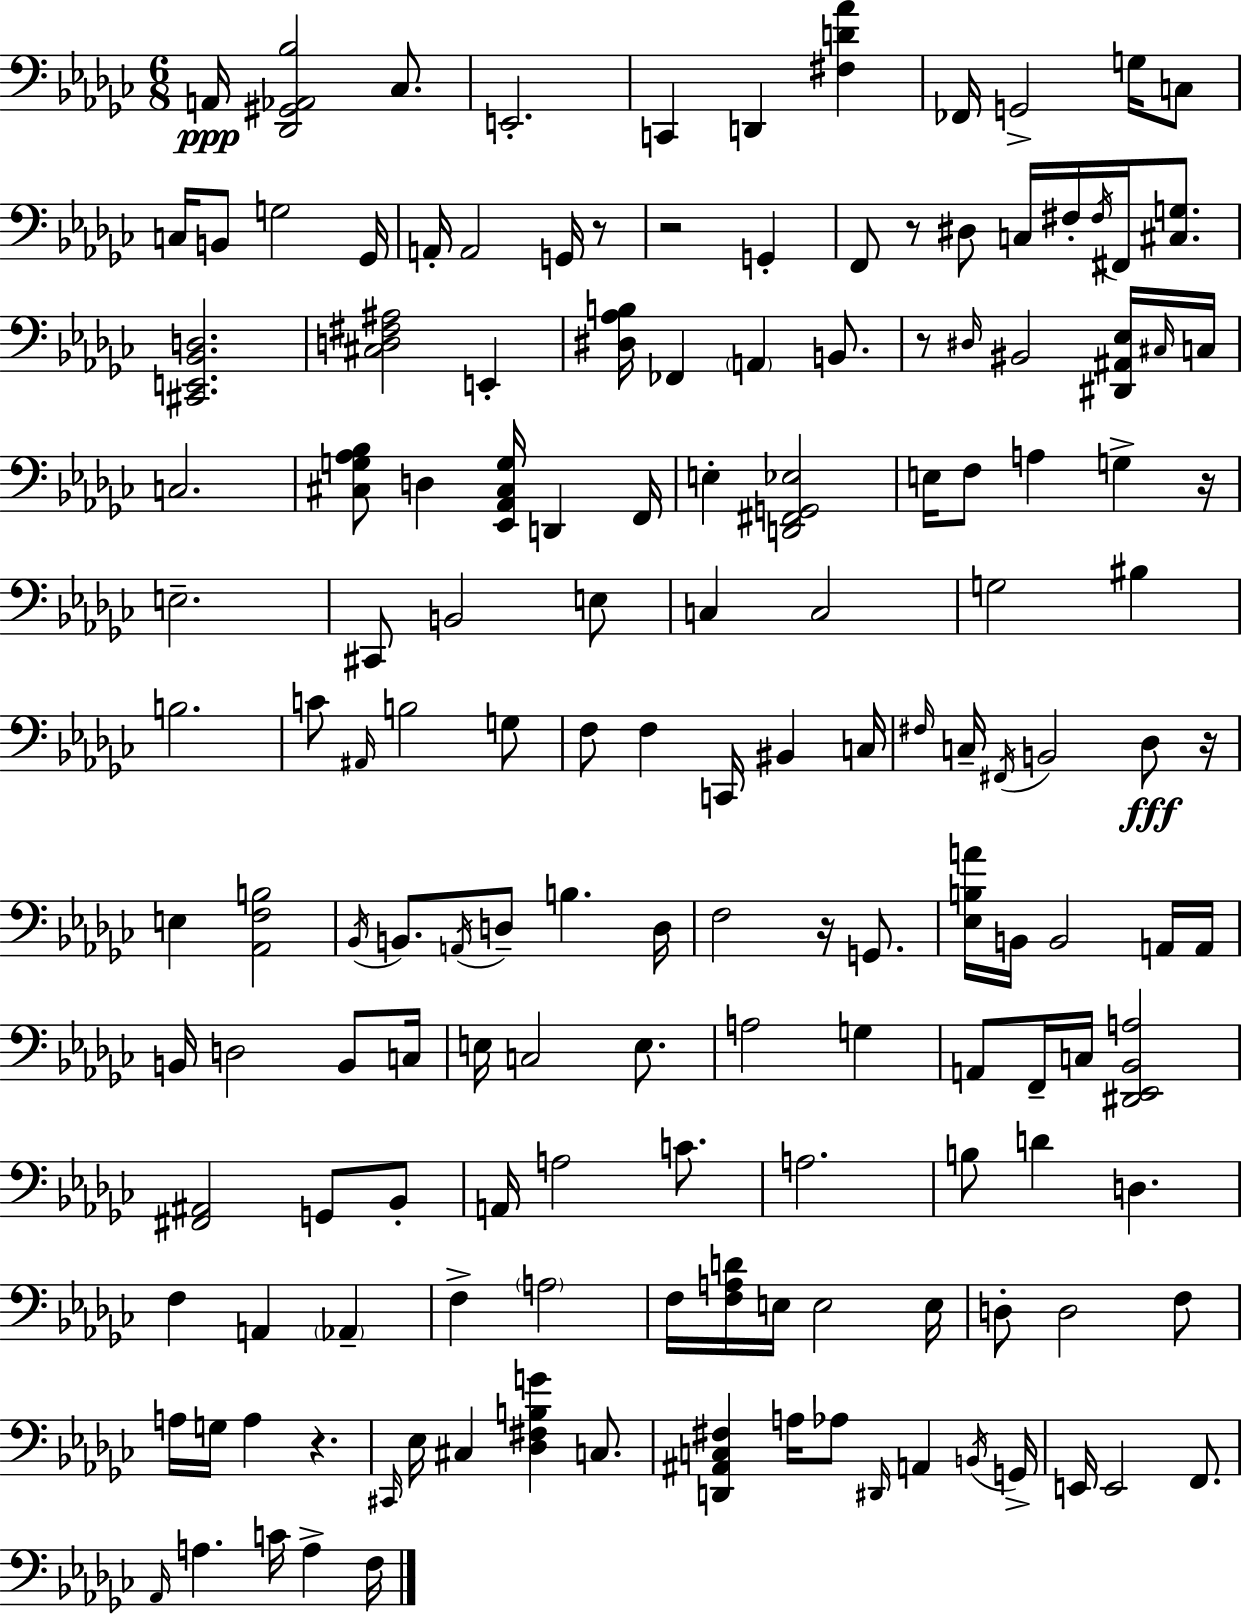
{
  \clef bass
  \numericTimeSignature
  \time 6/8
  \key ees \minor
  a,16\ppp <des, gis, aes, bes>2 ces8. | e,2.-. | c,4 d,4 <fis d' aes'>4 | fes,16 g,2-> g16 c8 | \break c16 b,8 g2 ges,16 | a,16-. a,2 g,16 r8 | r2 g,4-. | f,8 r8 dis8 c16 fis16-. \acciaccatura { fis16 } fis,16 <cis g>8. | \break <cis, e, bes, d>2. | <cis d fis ais>2 e,4-. | <dis aes b>16 fes,4 \parenthesize a,4 b,8. | r8 \grace { dis16 } bis,2 <dis, ais, ees>16 \grace { cis16 } c16 | \break c2. | <cis g aes bes>8 d4 <ees, aes, cis g>16 d,4 f,16 | e4-. <d, fis, g, ees>2 | e16 f8 a4 g4-> r16 | \break e2.-- | cis,8 b,2 e8 | c4 c2 | g2 bis4 | \break b2. | c'8 \grace { ais,16 } b2 g8 | f8 f4 c,16 bis,4 c16 | \grace { fis16 } c16-- \acciaccatura { fis,16 } b,2 des8\fff r16 | \break e4 <aes, f b>2 | \acciaccatura { bes,16 } b,8. \acciaccatura { a,16 } d8-- b4. d16 | f2 r16 g,8. | <ees b a'>16 b,16 b,2 a,16 a,16 | \break b,16 d2 b,8 c16 | e16 c2 e8. | a2 g4 | a,8 f,16-- c16 <dis, ees, bes, a>2 | \break <fis, ais,>2 g,8 bes,8-. | a,16 a2 c'8. | a2. | b8 d'4 d4. | \break f4 a,4 \parenthesize aes,4-- | f4-> \parenthesize a2 | f16 <f a d'>16 e16 e2 e16 | d8-. d2 f8 | \break a16 g16 a4 r4. | \grace { cis,16 } ees16 cis4 <des fis b g'>4 c8. | <d, ais, c fis>4 a16 aes8 \grace { dis,16 } a,4 \acciaccatura { b,16 } g,16-> | e,16 e,2 f,8. | \break \grace { aes,16 } a4. c'16 a4-> f16 | \bar "|."
}